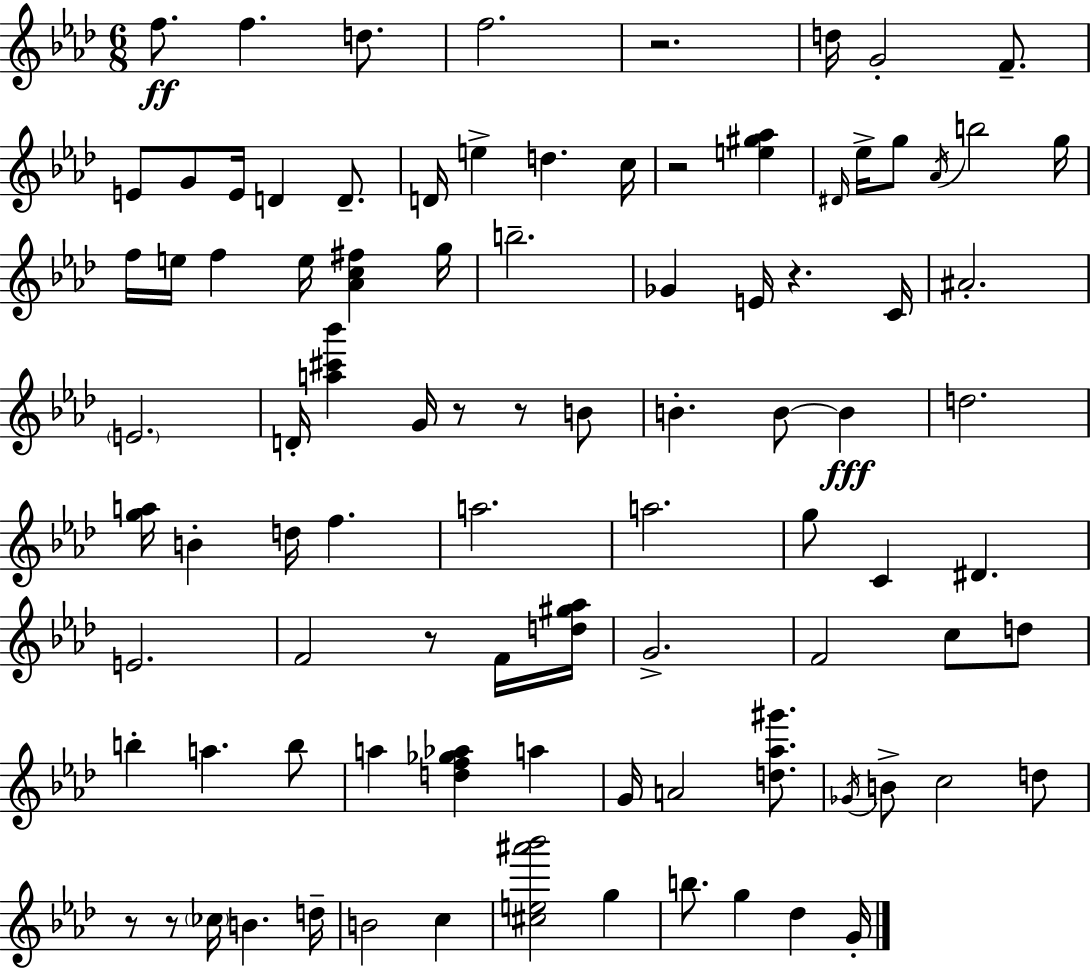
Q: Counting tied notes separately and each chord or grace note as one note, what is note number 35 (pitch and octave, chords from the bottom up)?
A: E4